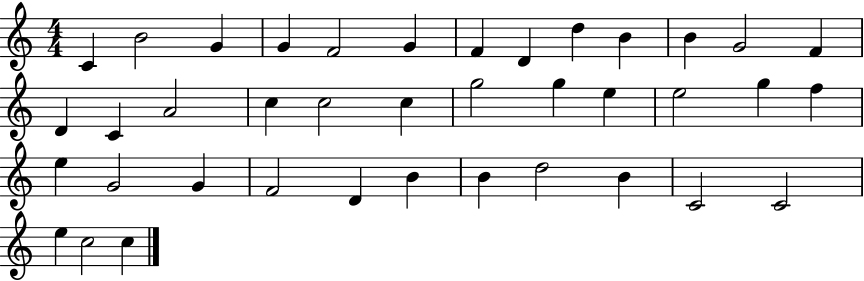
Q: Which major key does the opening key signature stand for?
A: C major